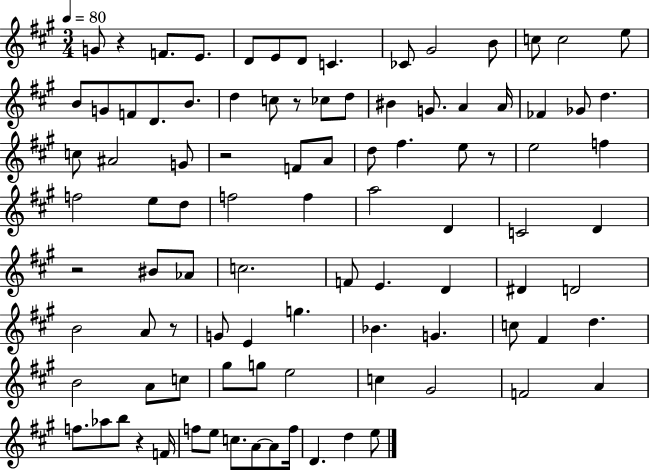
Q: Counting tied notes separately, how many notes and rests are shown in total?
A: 96